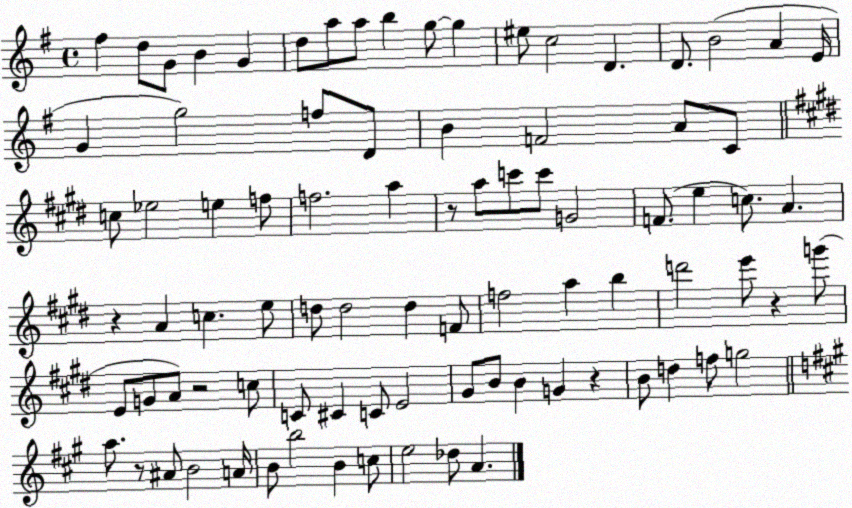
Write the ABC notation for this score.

X:1
T:
M:C
L:1/8
K:G
f2 d G B2 G2 | d a a b2 g- g2 | ^e c4 D3 | D3/2 (B4 A2 E/2 |
G2 g4) =f D | B2 =F4 A C ||
K:E
=c _e4 =e2 =f | =f6 a2 | z a =c' =c' =G4 | (=F3/2 e2 =c3/2) A3 |
z2 A2 =c3 e | =d =d4 =d2 =F | =f4 a2 b2 | =d'4 e' z2 (=g' |
E =G A) z4 =c | =C ^C2 =C E4 | G B B2 =G2 z2 | B =d2 =f =g4 ||
K:A
a3/2 z ^A B4 =A/2 | B b4 B2 =c | e4 _d A3 |]